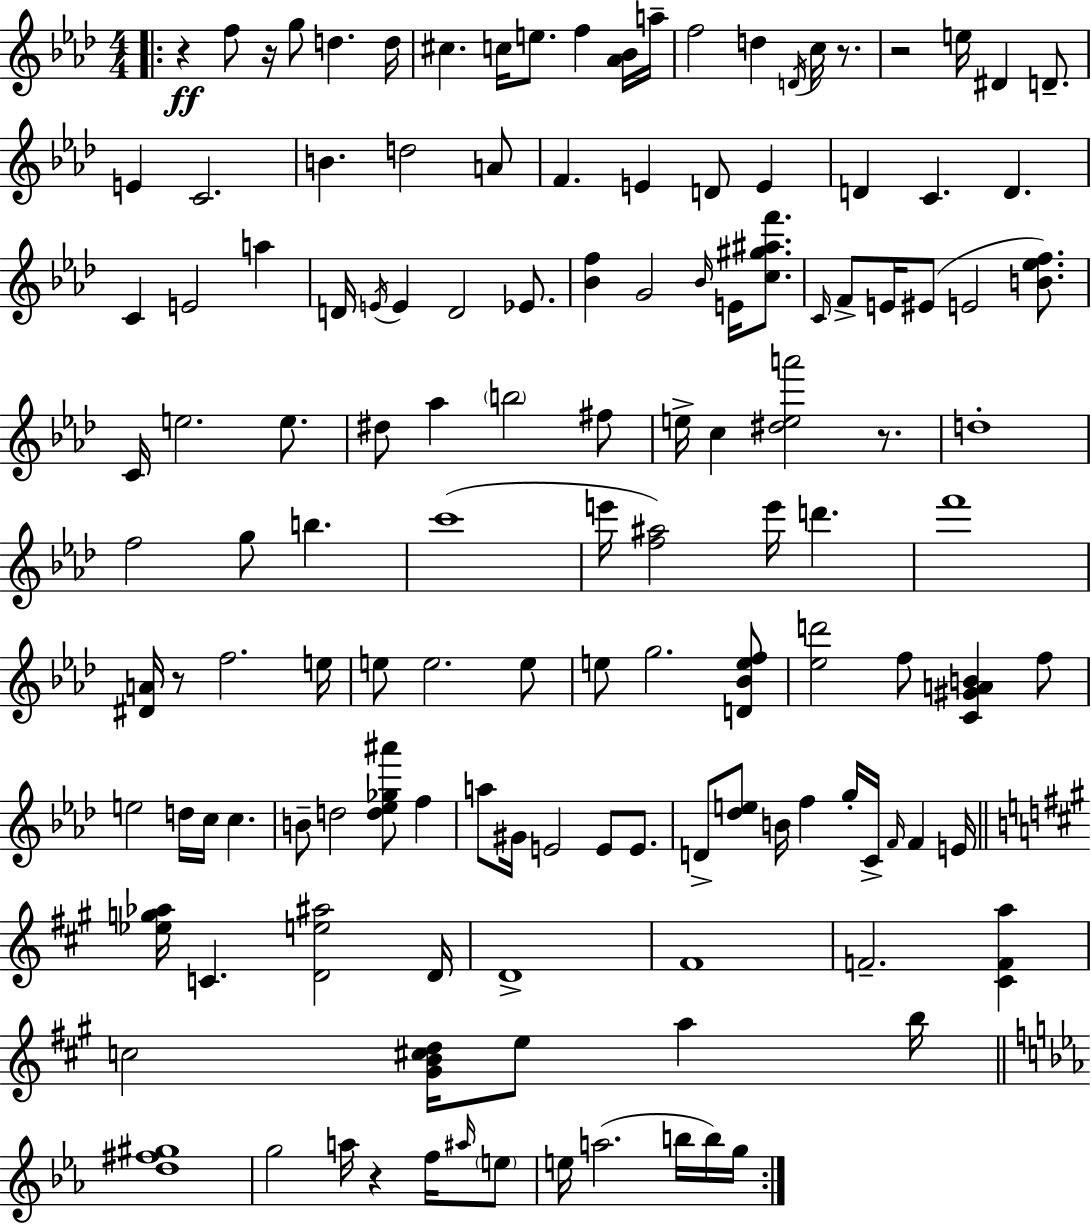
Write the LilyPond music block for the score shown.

{
  \clef treble
  \numericTimeSignature
  \time 4/4
  \key aes \major
  \repeat volta 2 { \bar ".|:" r4\ff f''8 r16 g''8 d''4. d''16 | cis''4. c''16 e''8. f''4 <aes' bes'>16 a''16-- | f''2 d''4 \acciaccatura { d'16 } c''16 r8. | r2 e''16 dis'4 d'8.-- | \break e'4 c'2. | b'4. d''2 a'8 | f'4. e'4 d'8 e'4 | d'4 c'4. d'4. | \break c'4 e'2 a''4 | d'16 \acciaccatura { e'16 } e'4 d'2 ees'8. | <bes' f''>4 g'2 \grace { bes'16 } e'16 <c'' gis'' ais'' f'''>8. | \grace { c'16 } f'8-> e'16 eis'8( e'2 <b' ees'' f''>8.) | \break c'16 e''2. e''8. | dis''8 aes''4 \parenthesize b''2 fis''8 | e''16-> c''4 <dis'' e'' a'''>2 r8. | d''1-. | \break f''2 g''8 b''4. | c'''1( | e'''16 <f'' ais''>2) e'''16 d'''4. | f'''1 | \break <dis' a'>16 r8 f''2. e''16 | e''8 e''2. e''8 | e''8 g''2. <d' bes' e'' f''>8 | <ees'' d'''>2 f''8 <c' gis' a' b'>4 f''8 | \break e''2 d''16 c''16 c''4. | b'8-- d''2 <d'' ees'' ges'' ais'''>8 f''4 | a''8 gis'16 e'2 e'8 e'8. | d'8-> <des'' e''>8 b'16 f''4 g''16-. c'16-> \grace { f'16 } f'4 e'16 | \break \bar "||" \break \key a \major <ees'' g'' aes''>16 c'4. <d' e'' ais''>2 d'16 | d'1-> | fis'1 | f'2.-- <cis' f' a''>4 | \break c''2 <gis' b' cis'' d''>16 e''8 a''4 b''16 | \bar "||" \break \key ees \major <d'' fis'' gis''>1 | g''2 a''16 r4 f''16 \grace { ais''16 } \parenthesize e''8 | e''16 a''2.( b''16 b''16) g''16 | }
}